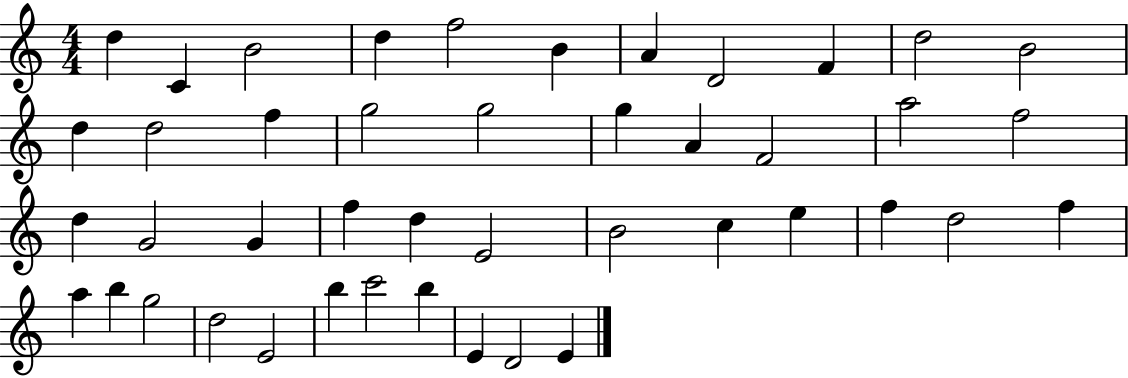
X:1
T:
M:4/4
L:1/8
K:C
d2 C2 B4 | d2 f4 B2 | A2 D4 F2 | d4 B4 |
d2 d4 f2 | g4 g4 | g2 A2 F4 | a4 f4 |
d2 G4 G2 | f2 d2 E4 | B4 c2 e2 | f2 d4 f2 |
a2 b2 g4 | d4 E4 | b2 c'4 b2 | E2 D4 E2 |]